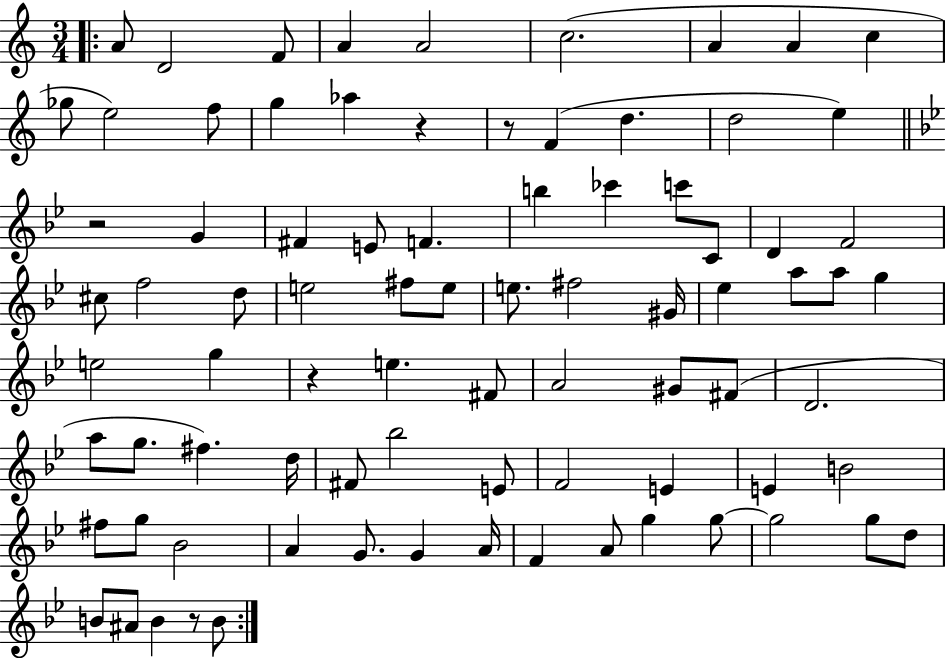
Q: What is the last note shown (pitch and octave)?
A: B4